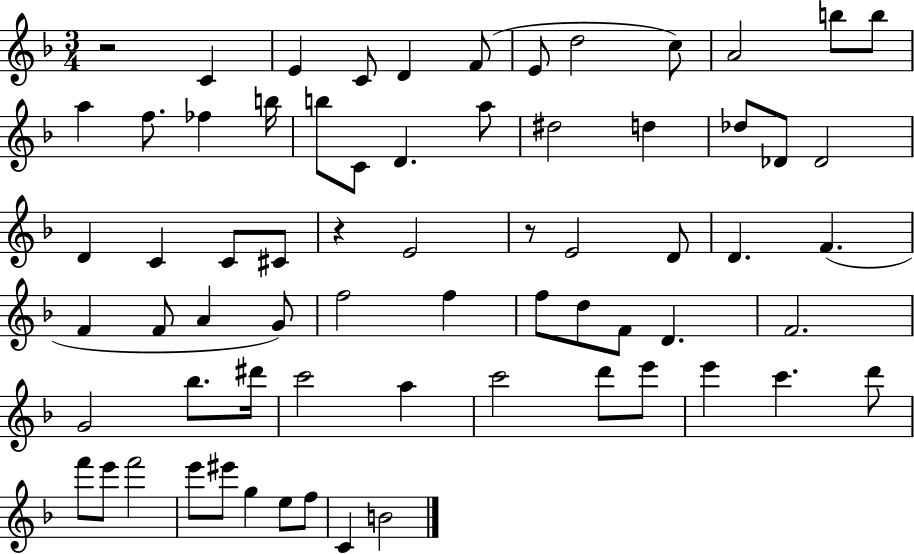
X:1
T:
M:3/4
L:1/8
K:F
z4 C2 | E2 C D2 (F | E d4 c) | A4 =b =b |
a2 f3/2 _f2 =b/2 | =b C D3 a | ^d4 =d2 | _d _D _D4 |
D2 C2 C ^C | z2 E4 | z E4 D | D3 (F3 |
F2 F A2 G) | f4 f2 | f d F D3 | F6 |
G4 b3/2 ^d'/2 | c'4 a2 | c'4 d' e' | e'2 c'3 d' |
f' e' f'4 | e' ^e' g2 =e f | C2 =B4 |]